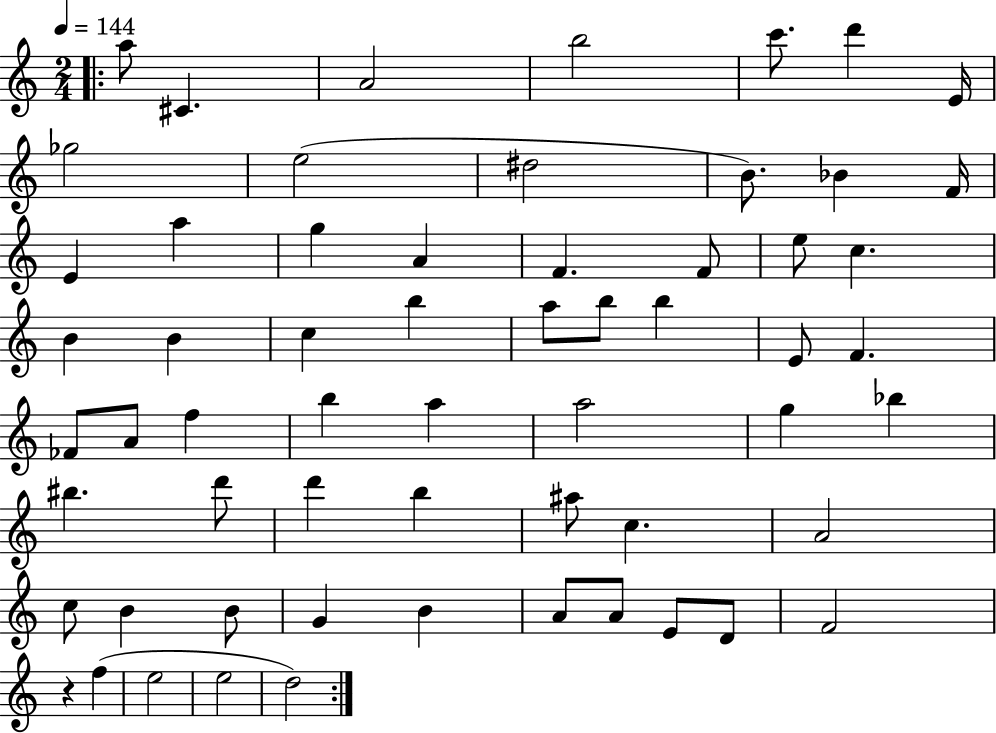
{
  \clef treble
  \numericTimeSignature
  \time 2/4
  \key c \major
  \tempo 4 = 144
  \repeat volta 2 { \bar ".|:" a''8 cis'4. | a'2 | b''2 | c'''8. d'''4 e'16 | \break ges''2 | e''2( | dis''2 | b'8.) bes'4 f'16 | \break e'4 a''4 | g''4 a'4 | f'4. f'8 | e''8 c''4. | \break b'4 b'4 | c''4 b''4 | a''8 b''8 b''4 | e'8 f'4. | \break fes'8 a'8 f''4 | b''4 a''4 | a''2 | g''4 bes''4 | \break bis''4. d'''8 | d'''4 b''4 | ais''8 c''4. | a'2 | \break c''8 b'4 b'8 | g'4 b'4 | a'8 a'8 e'8 d'8 | f'2 | \break r4 f''4( | e''2 | e''2 | d''2) | \break }
}